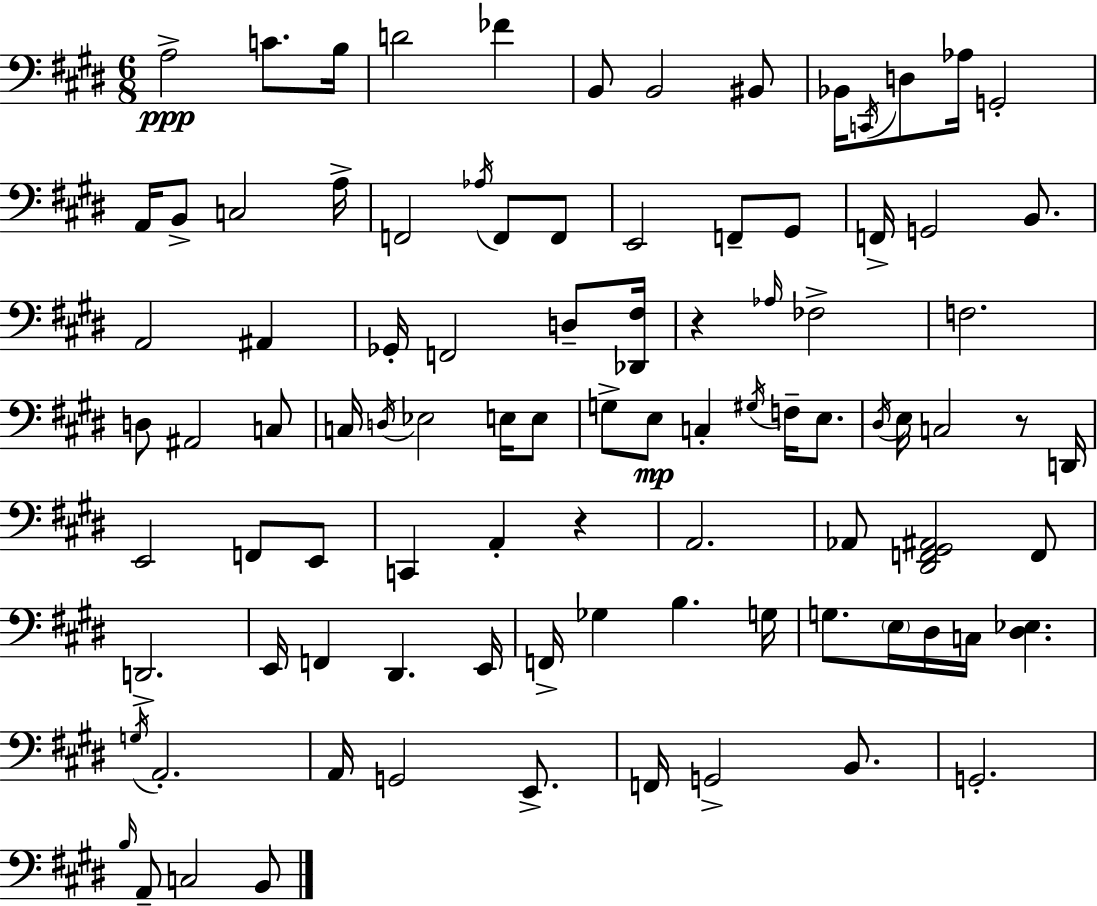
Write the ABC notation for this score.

X:1
T:
M:6/8
L:1/8
K:E clef=bass
!ppp!!accent!A,4 =C3/2 B,/2 | =D4 _F2 | B,, B,,4 ^B,, | _B,,/2 {/=C,,/2} =D, _A,/2 .=G,,4 |
A,,/2 !accent!B,, =C,4 !accent!A,/2 | =F,,4 {/_A,/2} =F,, =F,, | E,,4 !tenuto!=F,, G,, | !accent!=F,,/2 =G,,4 B,,3/2 |
A,,4 ^A,,2 | ._G,,/2 =F,,4 !tenuto!=D, [_D,,^F,]/2 | z2 {_A,/2} !accent!_F,4 | =F,6 |
=D, ^A,,4 =C, | =C,/2 {/=D,/2} _E,4 =E,/2 =E, | !accent!=G, !mp!E, .=C,2 {/^G,/2} !tenuto!=F,/2 E,3/2 | {/D,/2} E,/2 =C,4 z =D,,/2 |
E,,4 =F,, E,, | =C,,2 .A,,2 z2 | A,,6 | _A,, [D,,=F,,G,,^A,,]4 =F,, |
!accent!=D,,6 | E,,/2 =F,,2 D,,3 E,,/2 | !accent!=F,,/2 _G,2 B,3 =G,/2 | =G,3/2 E,/2 D,/2 =C,/2 [D,_E,]3 |
{/=G,/2} .A,,6 | A,,/2 =G,,4 !accent!E,,3/2 | =F,,/2 !accent!=G,,4 B,,3/2 | .=G,,6 |
{B,/2} !tenuto!A,, =C,4 B,, |]